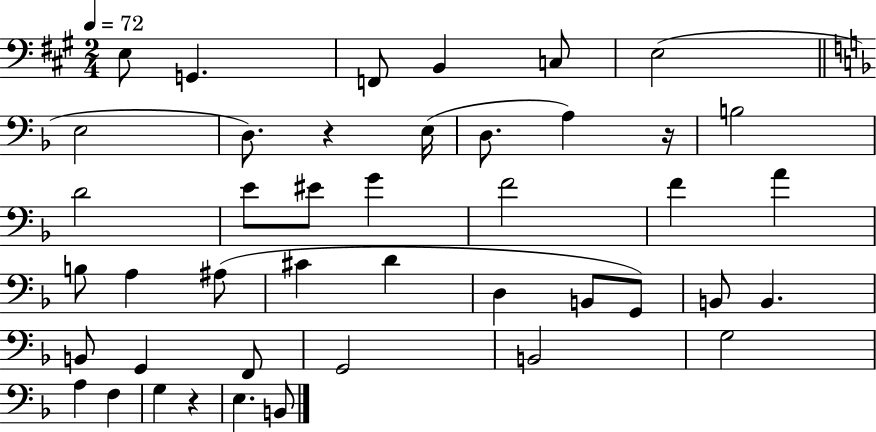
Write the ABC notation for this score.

X:1
T:
M:2/4
L:1/8
Q:1/4=72
K:A clef=bass
E, =G,,3 | =F,, B,,2 =C, | (E,4 ||
K:Dm clef=bass
E,4 | D,3/2) z2 (E,/2 | D,3/2 A,2) z/2 | =B,4 |
D4 | E ^E G2 | F4 | F2 A2 |
=B, A,2 (^A, | ^C2 D2 | D,2 =B,, G,,) | =B,, =B,,3 |
=B,, G,,2 F,, | G,,4 | =B,,4 | G,4 |
A,2 F,2 | G,2 z2 | E,3 =B,, |]